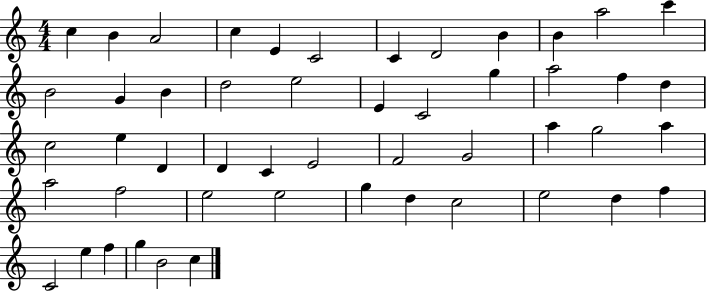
X:1
T:
M:4/4
L:1/8
K:C
c2 B2 A4 | c2 E2 C4 | C2 D4 B2 | B2 a4 c'2 |
B4 G2 B2 | d4 e4 | E2 C4 g2 | a4 f2 d2 |
c4 e2 D2 | D2 C2 E4 | F4 G4 | a2 g4 a2 |
a4 f4 | e4 e4 | g2 d2 c4 | e4 d2 f2 |
C4 e2 f2 | g2 B4 c2 |]